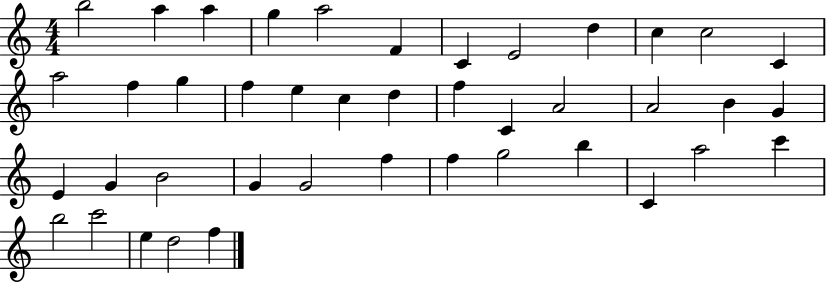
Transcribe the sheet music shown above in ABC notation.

X:1
T:
M:4/4
L:1/8
K:C
b4 a2 a2 | g2 a4 F2 | C2 E4 d2 | c2 c4 C2 |
a4 f2 g2 | f2 e2 c2 d2 | f2 C2 A4 | A4 B2 G2 |
E2 G2 B4 | G2 G4 f2 | f2 g4 b2 | C2 a4 c'2 |
b4 c'4 | e2 d4 f2 |]